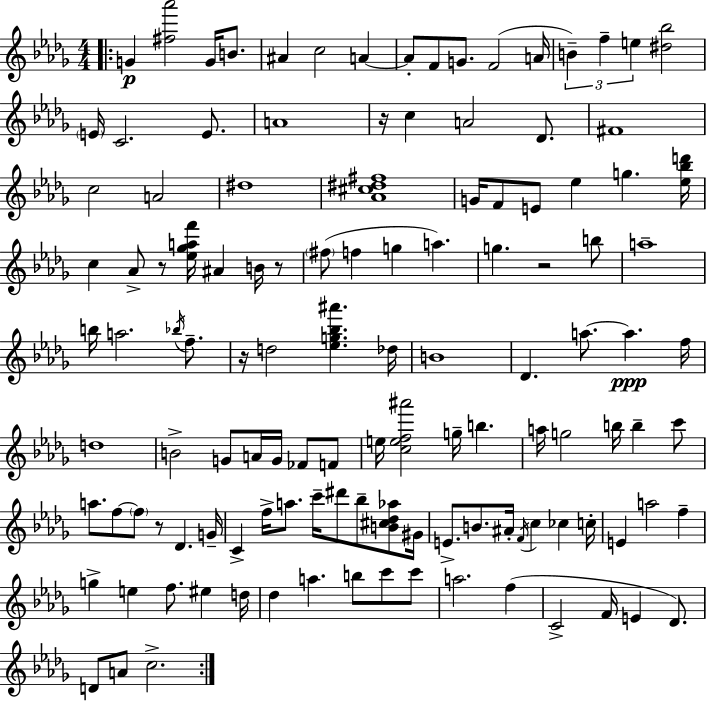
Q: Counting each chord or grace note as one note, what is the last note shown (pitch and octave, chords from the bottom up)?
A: C5